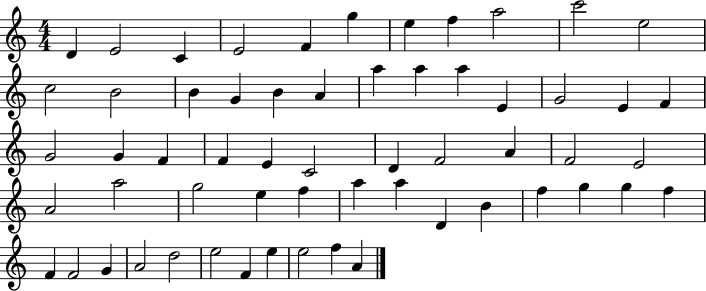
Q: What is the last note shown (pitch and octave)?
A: A4